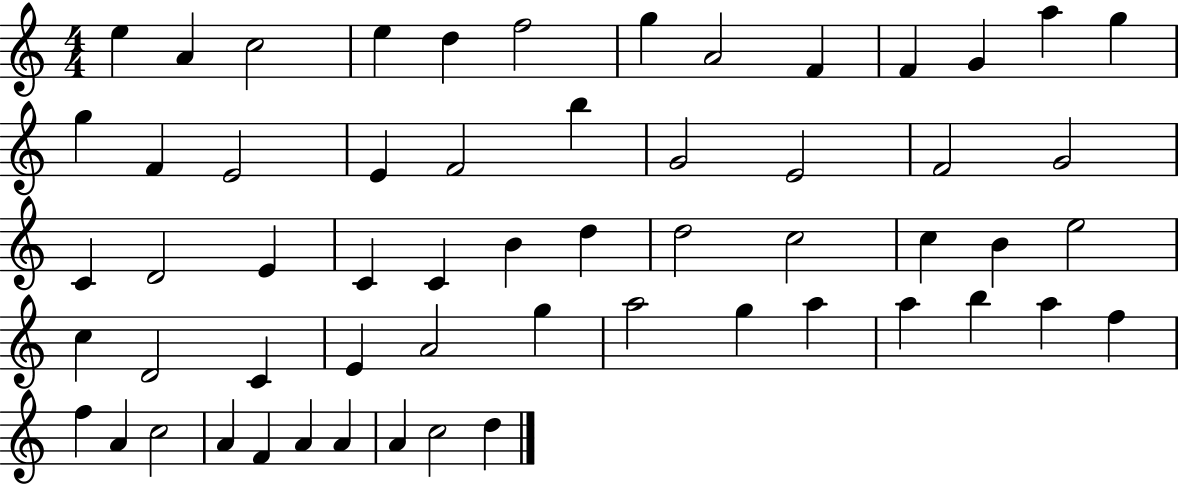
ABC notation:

X:1
T:
M:4/4
L:1/8
K:C
e2 A2 c4 | e2 d2 f4 | g2 A4 F2 | F2 G2 a2 g2 |
g2 F2 E4 | E2 F4 b2 | G4 E4 | F4 G4 |
C2 D4 E2 | C2 C2 B2 d2 | d4 c4 | c2 B2 e4 |
c2 D4 C2 | E2 A4 g2 | a4 g2 a2 | a2 b2 a2 f2 |
f2 A2 c4 | A2 F2 A2 A2 | A2 c4 d2 |]